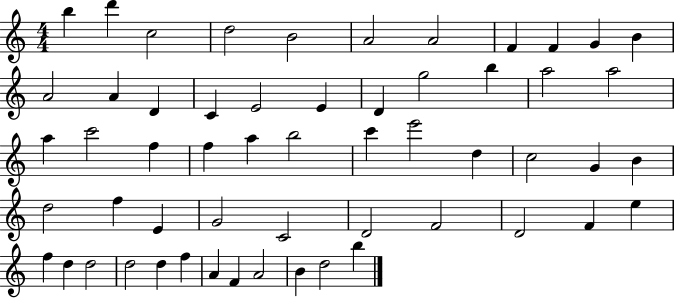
B5/q D6/q C5/h D5/h B4/h A4/h A4/h F4/q F4/q G4/q B4/q A4/h A4/q D4/q C4/q E4/h E4/q D4/q G5/h B5/q A5/h A5/h A5/q C6/h F5/q F5/q A5/q B5/h C6/q E6/h D5/q C5/h G4/q B4/q D5/h F5/q E4/q G4/h C4/h D4/h F4/h D4/h F4/q E5/q F5/q D5/q D5/h D5/h D5/q F5/q A4/q F4/q A4/h B4/q D5/h B5/q